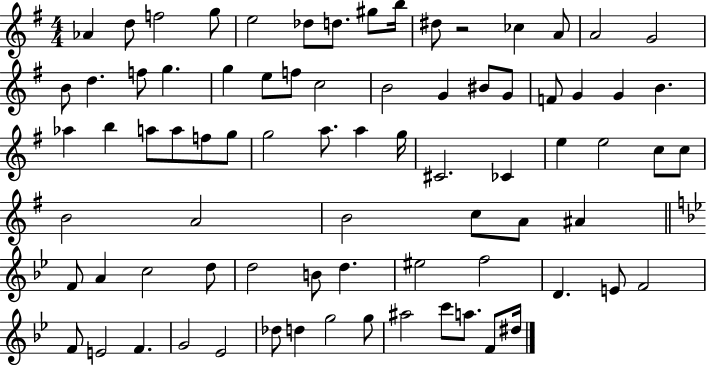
Ab4/q D5/e F5/h G5/e E5/h Db5/e D5/e. G#5/e B5/s D#5/e R/h Cb5/q A4/e A4/h G4/h B4/e D5/q. F5/e G5/q. G5/q E5/e F5/e C5/h B4/h G4/q B#4/e G4/e F4/e G4/q G4/q B4/q. Ab5/q B5/q A5/e A5/e F5/e G5/e G5/h A5/e. A5/q G5/s C#4/h. Cb4/q E5/q E5/h C5/e C5/e B4/h A4/h B4/h C5/e A4/e A#4/q F4/e A4/q C5/h D5/e D5/h B4/e D5/q. E#5/h F5/h D4/q. E4/e F4/h F4/e E4/h F4/q. G4/h Eb4/h Db5/e D5/q G5/h G5/e A#5/h C6/e A5/e. F4/e D#5/s